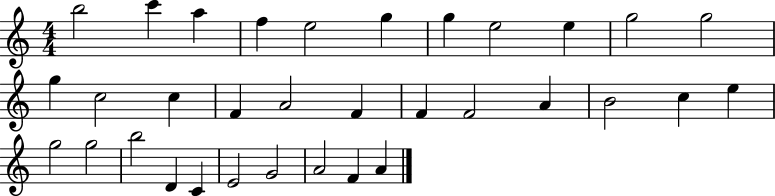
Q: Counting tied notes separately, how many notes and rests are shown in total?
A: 33